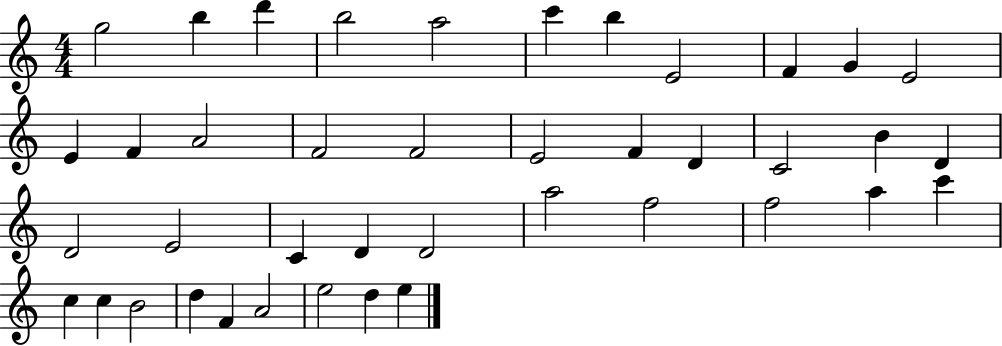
{
  \clef treble
  \numericTimeSignature
  \time 4/4
  \key c \major
  g''2 b''4 d'''4 | b''2 a''2 | c'''4 b''4 e'2 | f'4 g'4 e'2 | \break e'4 f'4 a'2 | f'2 f'2 | e'2 f'4 d'4 | c'2 b'4 d'4 | \break d'2 e'2 | c'4 d'4 d'2 | a''2 f''2 | f''2 a''4 c'''4 | \break c''4 c''4 b'2 | d''4 f'4 a'2 | e''2 d''4 e''4 | \bar "|."
}